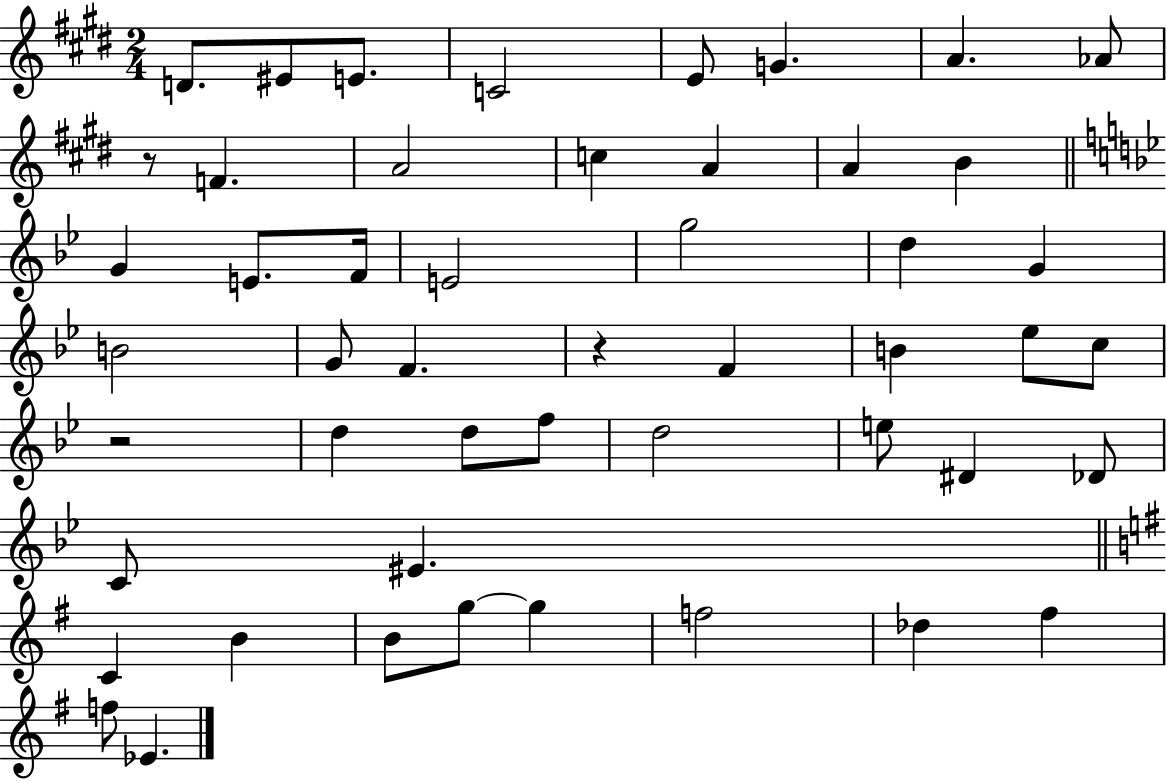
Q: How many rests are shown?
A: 3